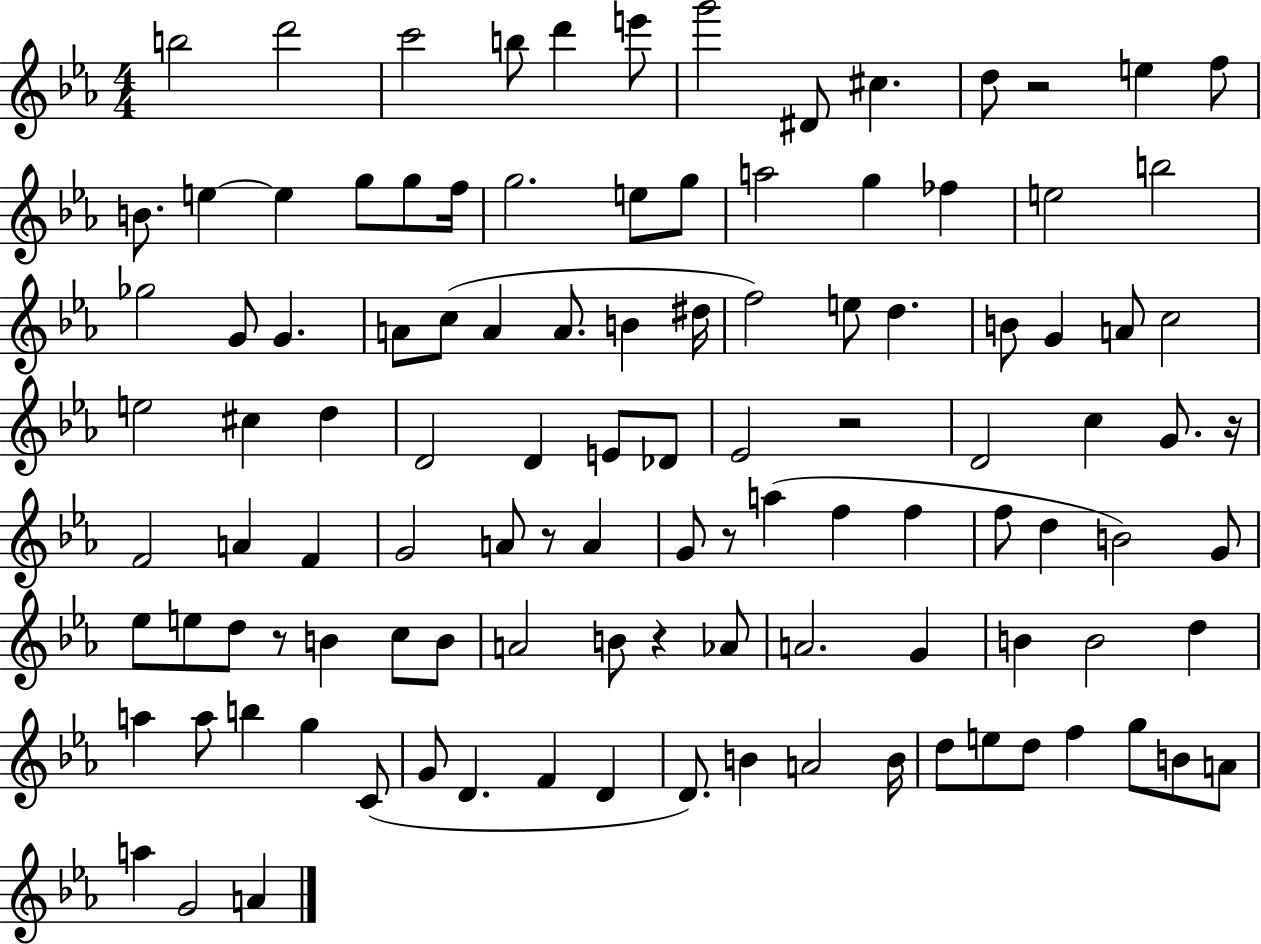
{
  \clef treble
  \numericTimeSignature
  \time 4/4
  \key ees \major
  b''2 d'''2 | c'''2 b''8 d'''4 e'''8 | g'''2 dis'8 cis''4. | d''8 r2 e''4 f''8 | \break b'8. e''4~ e''4 g''8 g''8 f''16 | g''2. e''8 g''8 | a''2 g''4 fes''4 | e''2 b''2 | \break ges''2 g'8 g'4. | a'8 c''8( a'4 a'8. b'4 dis''16 | f''2) e''8 d''4. | b'8 g'4 a'8 c''2 | \break e''2 cis''4 d''4 | d'2 d'4 e'8 des'8 | ees'2 r2 | d'2 c''4 g'8. r16 | \break f'2 a'4 f'4 | g'2 a'8 r8 a'4 | g'8 r8 a''4( f''4 f''4 | f''8 d''4 b'2) g'8 | \break ees''8 e''8 d''8 r8 b'4 c''8 b'8 | a'2 b'8 r4 aes'8 | a'2. g'4 | b'4 b'2 d''4 | \break a''4 a''8 b''4 g''4 c'8( | g'8 d'4. f'4 d'4 | d'8.) b'4 a'2 b'16 | d''8 e''8 d''8 f''4 g''8 b'8 a'8 | \break a''4 g'2 a'4 | \bar "|."
}